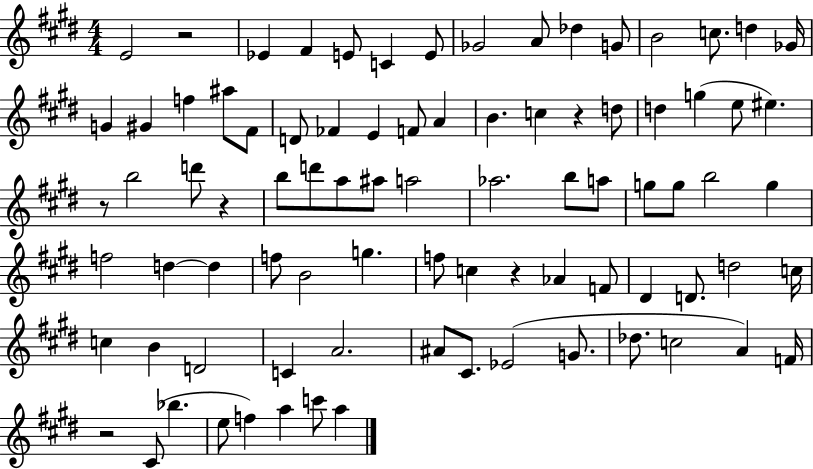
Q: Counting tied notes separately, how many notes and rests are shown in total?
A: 85